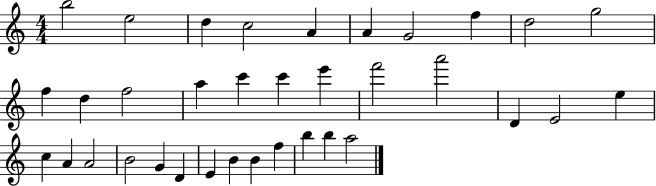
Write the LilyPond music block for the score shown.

{
  \clef treble
  \numericTimeSignature
  \time 4/4
  \key c \major
  b''2 e''2 | d''4 c''2 a'4 | a'4 g'2 f''4 | d''2 g''2 | \break f''4 d''4 f''2 | a''4 c'''4 c'''4 e'''4 | f'''2 a'''2 | d'4 e'2 e''4 | \break c''4 a'4 a'2 | b'2 g'4 d'4 | e'4 b'4 b'4 f''4 | b''4 b''4 a''2 | \break \bar "|."
}